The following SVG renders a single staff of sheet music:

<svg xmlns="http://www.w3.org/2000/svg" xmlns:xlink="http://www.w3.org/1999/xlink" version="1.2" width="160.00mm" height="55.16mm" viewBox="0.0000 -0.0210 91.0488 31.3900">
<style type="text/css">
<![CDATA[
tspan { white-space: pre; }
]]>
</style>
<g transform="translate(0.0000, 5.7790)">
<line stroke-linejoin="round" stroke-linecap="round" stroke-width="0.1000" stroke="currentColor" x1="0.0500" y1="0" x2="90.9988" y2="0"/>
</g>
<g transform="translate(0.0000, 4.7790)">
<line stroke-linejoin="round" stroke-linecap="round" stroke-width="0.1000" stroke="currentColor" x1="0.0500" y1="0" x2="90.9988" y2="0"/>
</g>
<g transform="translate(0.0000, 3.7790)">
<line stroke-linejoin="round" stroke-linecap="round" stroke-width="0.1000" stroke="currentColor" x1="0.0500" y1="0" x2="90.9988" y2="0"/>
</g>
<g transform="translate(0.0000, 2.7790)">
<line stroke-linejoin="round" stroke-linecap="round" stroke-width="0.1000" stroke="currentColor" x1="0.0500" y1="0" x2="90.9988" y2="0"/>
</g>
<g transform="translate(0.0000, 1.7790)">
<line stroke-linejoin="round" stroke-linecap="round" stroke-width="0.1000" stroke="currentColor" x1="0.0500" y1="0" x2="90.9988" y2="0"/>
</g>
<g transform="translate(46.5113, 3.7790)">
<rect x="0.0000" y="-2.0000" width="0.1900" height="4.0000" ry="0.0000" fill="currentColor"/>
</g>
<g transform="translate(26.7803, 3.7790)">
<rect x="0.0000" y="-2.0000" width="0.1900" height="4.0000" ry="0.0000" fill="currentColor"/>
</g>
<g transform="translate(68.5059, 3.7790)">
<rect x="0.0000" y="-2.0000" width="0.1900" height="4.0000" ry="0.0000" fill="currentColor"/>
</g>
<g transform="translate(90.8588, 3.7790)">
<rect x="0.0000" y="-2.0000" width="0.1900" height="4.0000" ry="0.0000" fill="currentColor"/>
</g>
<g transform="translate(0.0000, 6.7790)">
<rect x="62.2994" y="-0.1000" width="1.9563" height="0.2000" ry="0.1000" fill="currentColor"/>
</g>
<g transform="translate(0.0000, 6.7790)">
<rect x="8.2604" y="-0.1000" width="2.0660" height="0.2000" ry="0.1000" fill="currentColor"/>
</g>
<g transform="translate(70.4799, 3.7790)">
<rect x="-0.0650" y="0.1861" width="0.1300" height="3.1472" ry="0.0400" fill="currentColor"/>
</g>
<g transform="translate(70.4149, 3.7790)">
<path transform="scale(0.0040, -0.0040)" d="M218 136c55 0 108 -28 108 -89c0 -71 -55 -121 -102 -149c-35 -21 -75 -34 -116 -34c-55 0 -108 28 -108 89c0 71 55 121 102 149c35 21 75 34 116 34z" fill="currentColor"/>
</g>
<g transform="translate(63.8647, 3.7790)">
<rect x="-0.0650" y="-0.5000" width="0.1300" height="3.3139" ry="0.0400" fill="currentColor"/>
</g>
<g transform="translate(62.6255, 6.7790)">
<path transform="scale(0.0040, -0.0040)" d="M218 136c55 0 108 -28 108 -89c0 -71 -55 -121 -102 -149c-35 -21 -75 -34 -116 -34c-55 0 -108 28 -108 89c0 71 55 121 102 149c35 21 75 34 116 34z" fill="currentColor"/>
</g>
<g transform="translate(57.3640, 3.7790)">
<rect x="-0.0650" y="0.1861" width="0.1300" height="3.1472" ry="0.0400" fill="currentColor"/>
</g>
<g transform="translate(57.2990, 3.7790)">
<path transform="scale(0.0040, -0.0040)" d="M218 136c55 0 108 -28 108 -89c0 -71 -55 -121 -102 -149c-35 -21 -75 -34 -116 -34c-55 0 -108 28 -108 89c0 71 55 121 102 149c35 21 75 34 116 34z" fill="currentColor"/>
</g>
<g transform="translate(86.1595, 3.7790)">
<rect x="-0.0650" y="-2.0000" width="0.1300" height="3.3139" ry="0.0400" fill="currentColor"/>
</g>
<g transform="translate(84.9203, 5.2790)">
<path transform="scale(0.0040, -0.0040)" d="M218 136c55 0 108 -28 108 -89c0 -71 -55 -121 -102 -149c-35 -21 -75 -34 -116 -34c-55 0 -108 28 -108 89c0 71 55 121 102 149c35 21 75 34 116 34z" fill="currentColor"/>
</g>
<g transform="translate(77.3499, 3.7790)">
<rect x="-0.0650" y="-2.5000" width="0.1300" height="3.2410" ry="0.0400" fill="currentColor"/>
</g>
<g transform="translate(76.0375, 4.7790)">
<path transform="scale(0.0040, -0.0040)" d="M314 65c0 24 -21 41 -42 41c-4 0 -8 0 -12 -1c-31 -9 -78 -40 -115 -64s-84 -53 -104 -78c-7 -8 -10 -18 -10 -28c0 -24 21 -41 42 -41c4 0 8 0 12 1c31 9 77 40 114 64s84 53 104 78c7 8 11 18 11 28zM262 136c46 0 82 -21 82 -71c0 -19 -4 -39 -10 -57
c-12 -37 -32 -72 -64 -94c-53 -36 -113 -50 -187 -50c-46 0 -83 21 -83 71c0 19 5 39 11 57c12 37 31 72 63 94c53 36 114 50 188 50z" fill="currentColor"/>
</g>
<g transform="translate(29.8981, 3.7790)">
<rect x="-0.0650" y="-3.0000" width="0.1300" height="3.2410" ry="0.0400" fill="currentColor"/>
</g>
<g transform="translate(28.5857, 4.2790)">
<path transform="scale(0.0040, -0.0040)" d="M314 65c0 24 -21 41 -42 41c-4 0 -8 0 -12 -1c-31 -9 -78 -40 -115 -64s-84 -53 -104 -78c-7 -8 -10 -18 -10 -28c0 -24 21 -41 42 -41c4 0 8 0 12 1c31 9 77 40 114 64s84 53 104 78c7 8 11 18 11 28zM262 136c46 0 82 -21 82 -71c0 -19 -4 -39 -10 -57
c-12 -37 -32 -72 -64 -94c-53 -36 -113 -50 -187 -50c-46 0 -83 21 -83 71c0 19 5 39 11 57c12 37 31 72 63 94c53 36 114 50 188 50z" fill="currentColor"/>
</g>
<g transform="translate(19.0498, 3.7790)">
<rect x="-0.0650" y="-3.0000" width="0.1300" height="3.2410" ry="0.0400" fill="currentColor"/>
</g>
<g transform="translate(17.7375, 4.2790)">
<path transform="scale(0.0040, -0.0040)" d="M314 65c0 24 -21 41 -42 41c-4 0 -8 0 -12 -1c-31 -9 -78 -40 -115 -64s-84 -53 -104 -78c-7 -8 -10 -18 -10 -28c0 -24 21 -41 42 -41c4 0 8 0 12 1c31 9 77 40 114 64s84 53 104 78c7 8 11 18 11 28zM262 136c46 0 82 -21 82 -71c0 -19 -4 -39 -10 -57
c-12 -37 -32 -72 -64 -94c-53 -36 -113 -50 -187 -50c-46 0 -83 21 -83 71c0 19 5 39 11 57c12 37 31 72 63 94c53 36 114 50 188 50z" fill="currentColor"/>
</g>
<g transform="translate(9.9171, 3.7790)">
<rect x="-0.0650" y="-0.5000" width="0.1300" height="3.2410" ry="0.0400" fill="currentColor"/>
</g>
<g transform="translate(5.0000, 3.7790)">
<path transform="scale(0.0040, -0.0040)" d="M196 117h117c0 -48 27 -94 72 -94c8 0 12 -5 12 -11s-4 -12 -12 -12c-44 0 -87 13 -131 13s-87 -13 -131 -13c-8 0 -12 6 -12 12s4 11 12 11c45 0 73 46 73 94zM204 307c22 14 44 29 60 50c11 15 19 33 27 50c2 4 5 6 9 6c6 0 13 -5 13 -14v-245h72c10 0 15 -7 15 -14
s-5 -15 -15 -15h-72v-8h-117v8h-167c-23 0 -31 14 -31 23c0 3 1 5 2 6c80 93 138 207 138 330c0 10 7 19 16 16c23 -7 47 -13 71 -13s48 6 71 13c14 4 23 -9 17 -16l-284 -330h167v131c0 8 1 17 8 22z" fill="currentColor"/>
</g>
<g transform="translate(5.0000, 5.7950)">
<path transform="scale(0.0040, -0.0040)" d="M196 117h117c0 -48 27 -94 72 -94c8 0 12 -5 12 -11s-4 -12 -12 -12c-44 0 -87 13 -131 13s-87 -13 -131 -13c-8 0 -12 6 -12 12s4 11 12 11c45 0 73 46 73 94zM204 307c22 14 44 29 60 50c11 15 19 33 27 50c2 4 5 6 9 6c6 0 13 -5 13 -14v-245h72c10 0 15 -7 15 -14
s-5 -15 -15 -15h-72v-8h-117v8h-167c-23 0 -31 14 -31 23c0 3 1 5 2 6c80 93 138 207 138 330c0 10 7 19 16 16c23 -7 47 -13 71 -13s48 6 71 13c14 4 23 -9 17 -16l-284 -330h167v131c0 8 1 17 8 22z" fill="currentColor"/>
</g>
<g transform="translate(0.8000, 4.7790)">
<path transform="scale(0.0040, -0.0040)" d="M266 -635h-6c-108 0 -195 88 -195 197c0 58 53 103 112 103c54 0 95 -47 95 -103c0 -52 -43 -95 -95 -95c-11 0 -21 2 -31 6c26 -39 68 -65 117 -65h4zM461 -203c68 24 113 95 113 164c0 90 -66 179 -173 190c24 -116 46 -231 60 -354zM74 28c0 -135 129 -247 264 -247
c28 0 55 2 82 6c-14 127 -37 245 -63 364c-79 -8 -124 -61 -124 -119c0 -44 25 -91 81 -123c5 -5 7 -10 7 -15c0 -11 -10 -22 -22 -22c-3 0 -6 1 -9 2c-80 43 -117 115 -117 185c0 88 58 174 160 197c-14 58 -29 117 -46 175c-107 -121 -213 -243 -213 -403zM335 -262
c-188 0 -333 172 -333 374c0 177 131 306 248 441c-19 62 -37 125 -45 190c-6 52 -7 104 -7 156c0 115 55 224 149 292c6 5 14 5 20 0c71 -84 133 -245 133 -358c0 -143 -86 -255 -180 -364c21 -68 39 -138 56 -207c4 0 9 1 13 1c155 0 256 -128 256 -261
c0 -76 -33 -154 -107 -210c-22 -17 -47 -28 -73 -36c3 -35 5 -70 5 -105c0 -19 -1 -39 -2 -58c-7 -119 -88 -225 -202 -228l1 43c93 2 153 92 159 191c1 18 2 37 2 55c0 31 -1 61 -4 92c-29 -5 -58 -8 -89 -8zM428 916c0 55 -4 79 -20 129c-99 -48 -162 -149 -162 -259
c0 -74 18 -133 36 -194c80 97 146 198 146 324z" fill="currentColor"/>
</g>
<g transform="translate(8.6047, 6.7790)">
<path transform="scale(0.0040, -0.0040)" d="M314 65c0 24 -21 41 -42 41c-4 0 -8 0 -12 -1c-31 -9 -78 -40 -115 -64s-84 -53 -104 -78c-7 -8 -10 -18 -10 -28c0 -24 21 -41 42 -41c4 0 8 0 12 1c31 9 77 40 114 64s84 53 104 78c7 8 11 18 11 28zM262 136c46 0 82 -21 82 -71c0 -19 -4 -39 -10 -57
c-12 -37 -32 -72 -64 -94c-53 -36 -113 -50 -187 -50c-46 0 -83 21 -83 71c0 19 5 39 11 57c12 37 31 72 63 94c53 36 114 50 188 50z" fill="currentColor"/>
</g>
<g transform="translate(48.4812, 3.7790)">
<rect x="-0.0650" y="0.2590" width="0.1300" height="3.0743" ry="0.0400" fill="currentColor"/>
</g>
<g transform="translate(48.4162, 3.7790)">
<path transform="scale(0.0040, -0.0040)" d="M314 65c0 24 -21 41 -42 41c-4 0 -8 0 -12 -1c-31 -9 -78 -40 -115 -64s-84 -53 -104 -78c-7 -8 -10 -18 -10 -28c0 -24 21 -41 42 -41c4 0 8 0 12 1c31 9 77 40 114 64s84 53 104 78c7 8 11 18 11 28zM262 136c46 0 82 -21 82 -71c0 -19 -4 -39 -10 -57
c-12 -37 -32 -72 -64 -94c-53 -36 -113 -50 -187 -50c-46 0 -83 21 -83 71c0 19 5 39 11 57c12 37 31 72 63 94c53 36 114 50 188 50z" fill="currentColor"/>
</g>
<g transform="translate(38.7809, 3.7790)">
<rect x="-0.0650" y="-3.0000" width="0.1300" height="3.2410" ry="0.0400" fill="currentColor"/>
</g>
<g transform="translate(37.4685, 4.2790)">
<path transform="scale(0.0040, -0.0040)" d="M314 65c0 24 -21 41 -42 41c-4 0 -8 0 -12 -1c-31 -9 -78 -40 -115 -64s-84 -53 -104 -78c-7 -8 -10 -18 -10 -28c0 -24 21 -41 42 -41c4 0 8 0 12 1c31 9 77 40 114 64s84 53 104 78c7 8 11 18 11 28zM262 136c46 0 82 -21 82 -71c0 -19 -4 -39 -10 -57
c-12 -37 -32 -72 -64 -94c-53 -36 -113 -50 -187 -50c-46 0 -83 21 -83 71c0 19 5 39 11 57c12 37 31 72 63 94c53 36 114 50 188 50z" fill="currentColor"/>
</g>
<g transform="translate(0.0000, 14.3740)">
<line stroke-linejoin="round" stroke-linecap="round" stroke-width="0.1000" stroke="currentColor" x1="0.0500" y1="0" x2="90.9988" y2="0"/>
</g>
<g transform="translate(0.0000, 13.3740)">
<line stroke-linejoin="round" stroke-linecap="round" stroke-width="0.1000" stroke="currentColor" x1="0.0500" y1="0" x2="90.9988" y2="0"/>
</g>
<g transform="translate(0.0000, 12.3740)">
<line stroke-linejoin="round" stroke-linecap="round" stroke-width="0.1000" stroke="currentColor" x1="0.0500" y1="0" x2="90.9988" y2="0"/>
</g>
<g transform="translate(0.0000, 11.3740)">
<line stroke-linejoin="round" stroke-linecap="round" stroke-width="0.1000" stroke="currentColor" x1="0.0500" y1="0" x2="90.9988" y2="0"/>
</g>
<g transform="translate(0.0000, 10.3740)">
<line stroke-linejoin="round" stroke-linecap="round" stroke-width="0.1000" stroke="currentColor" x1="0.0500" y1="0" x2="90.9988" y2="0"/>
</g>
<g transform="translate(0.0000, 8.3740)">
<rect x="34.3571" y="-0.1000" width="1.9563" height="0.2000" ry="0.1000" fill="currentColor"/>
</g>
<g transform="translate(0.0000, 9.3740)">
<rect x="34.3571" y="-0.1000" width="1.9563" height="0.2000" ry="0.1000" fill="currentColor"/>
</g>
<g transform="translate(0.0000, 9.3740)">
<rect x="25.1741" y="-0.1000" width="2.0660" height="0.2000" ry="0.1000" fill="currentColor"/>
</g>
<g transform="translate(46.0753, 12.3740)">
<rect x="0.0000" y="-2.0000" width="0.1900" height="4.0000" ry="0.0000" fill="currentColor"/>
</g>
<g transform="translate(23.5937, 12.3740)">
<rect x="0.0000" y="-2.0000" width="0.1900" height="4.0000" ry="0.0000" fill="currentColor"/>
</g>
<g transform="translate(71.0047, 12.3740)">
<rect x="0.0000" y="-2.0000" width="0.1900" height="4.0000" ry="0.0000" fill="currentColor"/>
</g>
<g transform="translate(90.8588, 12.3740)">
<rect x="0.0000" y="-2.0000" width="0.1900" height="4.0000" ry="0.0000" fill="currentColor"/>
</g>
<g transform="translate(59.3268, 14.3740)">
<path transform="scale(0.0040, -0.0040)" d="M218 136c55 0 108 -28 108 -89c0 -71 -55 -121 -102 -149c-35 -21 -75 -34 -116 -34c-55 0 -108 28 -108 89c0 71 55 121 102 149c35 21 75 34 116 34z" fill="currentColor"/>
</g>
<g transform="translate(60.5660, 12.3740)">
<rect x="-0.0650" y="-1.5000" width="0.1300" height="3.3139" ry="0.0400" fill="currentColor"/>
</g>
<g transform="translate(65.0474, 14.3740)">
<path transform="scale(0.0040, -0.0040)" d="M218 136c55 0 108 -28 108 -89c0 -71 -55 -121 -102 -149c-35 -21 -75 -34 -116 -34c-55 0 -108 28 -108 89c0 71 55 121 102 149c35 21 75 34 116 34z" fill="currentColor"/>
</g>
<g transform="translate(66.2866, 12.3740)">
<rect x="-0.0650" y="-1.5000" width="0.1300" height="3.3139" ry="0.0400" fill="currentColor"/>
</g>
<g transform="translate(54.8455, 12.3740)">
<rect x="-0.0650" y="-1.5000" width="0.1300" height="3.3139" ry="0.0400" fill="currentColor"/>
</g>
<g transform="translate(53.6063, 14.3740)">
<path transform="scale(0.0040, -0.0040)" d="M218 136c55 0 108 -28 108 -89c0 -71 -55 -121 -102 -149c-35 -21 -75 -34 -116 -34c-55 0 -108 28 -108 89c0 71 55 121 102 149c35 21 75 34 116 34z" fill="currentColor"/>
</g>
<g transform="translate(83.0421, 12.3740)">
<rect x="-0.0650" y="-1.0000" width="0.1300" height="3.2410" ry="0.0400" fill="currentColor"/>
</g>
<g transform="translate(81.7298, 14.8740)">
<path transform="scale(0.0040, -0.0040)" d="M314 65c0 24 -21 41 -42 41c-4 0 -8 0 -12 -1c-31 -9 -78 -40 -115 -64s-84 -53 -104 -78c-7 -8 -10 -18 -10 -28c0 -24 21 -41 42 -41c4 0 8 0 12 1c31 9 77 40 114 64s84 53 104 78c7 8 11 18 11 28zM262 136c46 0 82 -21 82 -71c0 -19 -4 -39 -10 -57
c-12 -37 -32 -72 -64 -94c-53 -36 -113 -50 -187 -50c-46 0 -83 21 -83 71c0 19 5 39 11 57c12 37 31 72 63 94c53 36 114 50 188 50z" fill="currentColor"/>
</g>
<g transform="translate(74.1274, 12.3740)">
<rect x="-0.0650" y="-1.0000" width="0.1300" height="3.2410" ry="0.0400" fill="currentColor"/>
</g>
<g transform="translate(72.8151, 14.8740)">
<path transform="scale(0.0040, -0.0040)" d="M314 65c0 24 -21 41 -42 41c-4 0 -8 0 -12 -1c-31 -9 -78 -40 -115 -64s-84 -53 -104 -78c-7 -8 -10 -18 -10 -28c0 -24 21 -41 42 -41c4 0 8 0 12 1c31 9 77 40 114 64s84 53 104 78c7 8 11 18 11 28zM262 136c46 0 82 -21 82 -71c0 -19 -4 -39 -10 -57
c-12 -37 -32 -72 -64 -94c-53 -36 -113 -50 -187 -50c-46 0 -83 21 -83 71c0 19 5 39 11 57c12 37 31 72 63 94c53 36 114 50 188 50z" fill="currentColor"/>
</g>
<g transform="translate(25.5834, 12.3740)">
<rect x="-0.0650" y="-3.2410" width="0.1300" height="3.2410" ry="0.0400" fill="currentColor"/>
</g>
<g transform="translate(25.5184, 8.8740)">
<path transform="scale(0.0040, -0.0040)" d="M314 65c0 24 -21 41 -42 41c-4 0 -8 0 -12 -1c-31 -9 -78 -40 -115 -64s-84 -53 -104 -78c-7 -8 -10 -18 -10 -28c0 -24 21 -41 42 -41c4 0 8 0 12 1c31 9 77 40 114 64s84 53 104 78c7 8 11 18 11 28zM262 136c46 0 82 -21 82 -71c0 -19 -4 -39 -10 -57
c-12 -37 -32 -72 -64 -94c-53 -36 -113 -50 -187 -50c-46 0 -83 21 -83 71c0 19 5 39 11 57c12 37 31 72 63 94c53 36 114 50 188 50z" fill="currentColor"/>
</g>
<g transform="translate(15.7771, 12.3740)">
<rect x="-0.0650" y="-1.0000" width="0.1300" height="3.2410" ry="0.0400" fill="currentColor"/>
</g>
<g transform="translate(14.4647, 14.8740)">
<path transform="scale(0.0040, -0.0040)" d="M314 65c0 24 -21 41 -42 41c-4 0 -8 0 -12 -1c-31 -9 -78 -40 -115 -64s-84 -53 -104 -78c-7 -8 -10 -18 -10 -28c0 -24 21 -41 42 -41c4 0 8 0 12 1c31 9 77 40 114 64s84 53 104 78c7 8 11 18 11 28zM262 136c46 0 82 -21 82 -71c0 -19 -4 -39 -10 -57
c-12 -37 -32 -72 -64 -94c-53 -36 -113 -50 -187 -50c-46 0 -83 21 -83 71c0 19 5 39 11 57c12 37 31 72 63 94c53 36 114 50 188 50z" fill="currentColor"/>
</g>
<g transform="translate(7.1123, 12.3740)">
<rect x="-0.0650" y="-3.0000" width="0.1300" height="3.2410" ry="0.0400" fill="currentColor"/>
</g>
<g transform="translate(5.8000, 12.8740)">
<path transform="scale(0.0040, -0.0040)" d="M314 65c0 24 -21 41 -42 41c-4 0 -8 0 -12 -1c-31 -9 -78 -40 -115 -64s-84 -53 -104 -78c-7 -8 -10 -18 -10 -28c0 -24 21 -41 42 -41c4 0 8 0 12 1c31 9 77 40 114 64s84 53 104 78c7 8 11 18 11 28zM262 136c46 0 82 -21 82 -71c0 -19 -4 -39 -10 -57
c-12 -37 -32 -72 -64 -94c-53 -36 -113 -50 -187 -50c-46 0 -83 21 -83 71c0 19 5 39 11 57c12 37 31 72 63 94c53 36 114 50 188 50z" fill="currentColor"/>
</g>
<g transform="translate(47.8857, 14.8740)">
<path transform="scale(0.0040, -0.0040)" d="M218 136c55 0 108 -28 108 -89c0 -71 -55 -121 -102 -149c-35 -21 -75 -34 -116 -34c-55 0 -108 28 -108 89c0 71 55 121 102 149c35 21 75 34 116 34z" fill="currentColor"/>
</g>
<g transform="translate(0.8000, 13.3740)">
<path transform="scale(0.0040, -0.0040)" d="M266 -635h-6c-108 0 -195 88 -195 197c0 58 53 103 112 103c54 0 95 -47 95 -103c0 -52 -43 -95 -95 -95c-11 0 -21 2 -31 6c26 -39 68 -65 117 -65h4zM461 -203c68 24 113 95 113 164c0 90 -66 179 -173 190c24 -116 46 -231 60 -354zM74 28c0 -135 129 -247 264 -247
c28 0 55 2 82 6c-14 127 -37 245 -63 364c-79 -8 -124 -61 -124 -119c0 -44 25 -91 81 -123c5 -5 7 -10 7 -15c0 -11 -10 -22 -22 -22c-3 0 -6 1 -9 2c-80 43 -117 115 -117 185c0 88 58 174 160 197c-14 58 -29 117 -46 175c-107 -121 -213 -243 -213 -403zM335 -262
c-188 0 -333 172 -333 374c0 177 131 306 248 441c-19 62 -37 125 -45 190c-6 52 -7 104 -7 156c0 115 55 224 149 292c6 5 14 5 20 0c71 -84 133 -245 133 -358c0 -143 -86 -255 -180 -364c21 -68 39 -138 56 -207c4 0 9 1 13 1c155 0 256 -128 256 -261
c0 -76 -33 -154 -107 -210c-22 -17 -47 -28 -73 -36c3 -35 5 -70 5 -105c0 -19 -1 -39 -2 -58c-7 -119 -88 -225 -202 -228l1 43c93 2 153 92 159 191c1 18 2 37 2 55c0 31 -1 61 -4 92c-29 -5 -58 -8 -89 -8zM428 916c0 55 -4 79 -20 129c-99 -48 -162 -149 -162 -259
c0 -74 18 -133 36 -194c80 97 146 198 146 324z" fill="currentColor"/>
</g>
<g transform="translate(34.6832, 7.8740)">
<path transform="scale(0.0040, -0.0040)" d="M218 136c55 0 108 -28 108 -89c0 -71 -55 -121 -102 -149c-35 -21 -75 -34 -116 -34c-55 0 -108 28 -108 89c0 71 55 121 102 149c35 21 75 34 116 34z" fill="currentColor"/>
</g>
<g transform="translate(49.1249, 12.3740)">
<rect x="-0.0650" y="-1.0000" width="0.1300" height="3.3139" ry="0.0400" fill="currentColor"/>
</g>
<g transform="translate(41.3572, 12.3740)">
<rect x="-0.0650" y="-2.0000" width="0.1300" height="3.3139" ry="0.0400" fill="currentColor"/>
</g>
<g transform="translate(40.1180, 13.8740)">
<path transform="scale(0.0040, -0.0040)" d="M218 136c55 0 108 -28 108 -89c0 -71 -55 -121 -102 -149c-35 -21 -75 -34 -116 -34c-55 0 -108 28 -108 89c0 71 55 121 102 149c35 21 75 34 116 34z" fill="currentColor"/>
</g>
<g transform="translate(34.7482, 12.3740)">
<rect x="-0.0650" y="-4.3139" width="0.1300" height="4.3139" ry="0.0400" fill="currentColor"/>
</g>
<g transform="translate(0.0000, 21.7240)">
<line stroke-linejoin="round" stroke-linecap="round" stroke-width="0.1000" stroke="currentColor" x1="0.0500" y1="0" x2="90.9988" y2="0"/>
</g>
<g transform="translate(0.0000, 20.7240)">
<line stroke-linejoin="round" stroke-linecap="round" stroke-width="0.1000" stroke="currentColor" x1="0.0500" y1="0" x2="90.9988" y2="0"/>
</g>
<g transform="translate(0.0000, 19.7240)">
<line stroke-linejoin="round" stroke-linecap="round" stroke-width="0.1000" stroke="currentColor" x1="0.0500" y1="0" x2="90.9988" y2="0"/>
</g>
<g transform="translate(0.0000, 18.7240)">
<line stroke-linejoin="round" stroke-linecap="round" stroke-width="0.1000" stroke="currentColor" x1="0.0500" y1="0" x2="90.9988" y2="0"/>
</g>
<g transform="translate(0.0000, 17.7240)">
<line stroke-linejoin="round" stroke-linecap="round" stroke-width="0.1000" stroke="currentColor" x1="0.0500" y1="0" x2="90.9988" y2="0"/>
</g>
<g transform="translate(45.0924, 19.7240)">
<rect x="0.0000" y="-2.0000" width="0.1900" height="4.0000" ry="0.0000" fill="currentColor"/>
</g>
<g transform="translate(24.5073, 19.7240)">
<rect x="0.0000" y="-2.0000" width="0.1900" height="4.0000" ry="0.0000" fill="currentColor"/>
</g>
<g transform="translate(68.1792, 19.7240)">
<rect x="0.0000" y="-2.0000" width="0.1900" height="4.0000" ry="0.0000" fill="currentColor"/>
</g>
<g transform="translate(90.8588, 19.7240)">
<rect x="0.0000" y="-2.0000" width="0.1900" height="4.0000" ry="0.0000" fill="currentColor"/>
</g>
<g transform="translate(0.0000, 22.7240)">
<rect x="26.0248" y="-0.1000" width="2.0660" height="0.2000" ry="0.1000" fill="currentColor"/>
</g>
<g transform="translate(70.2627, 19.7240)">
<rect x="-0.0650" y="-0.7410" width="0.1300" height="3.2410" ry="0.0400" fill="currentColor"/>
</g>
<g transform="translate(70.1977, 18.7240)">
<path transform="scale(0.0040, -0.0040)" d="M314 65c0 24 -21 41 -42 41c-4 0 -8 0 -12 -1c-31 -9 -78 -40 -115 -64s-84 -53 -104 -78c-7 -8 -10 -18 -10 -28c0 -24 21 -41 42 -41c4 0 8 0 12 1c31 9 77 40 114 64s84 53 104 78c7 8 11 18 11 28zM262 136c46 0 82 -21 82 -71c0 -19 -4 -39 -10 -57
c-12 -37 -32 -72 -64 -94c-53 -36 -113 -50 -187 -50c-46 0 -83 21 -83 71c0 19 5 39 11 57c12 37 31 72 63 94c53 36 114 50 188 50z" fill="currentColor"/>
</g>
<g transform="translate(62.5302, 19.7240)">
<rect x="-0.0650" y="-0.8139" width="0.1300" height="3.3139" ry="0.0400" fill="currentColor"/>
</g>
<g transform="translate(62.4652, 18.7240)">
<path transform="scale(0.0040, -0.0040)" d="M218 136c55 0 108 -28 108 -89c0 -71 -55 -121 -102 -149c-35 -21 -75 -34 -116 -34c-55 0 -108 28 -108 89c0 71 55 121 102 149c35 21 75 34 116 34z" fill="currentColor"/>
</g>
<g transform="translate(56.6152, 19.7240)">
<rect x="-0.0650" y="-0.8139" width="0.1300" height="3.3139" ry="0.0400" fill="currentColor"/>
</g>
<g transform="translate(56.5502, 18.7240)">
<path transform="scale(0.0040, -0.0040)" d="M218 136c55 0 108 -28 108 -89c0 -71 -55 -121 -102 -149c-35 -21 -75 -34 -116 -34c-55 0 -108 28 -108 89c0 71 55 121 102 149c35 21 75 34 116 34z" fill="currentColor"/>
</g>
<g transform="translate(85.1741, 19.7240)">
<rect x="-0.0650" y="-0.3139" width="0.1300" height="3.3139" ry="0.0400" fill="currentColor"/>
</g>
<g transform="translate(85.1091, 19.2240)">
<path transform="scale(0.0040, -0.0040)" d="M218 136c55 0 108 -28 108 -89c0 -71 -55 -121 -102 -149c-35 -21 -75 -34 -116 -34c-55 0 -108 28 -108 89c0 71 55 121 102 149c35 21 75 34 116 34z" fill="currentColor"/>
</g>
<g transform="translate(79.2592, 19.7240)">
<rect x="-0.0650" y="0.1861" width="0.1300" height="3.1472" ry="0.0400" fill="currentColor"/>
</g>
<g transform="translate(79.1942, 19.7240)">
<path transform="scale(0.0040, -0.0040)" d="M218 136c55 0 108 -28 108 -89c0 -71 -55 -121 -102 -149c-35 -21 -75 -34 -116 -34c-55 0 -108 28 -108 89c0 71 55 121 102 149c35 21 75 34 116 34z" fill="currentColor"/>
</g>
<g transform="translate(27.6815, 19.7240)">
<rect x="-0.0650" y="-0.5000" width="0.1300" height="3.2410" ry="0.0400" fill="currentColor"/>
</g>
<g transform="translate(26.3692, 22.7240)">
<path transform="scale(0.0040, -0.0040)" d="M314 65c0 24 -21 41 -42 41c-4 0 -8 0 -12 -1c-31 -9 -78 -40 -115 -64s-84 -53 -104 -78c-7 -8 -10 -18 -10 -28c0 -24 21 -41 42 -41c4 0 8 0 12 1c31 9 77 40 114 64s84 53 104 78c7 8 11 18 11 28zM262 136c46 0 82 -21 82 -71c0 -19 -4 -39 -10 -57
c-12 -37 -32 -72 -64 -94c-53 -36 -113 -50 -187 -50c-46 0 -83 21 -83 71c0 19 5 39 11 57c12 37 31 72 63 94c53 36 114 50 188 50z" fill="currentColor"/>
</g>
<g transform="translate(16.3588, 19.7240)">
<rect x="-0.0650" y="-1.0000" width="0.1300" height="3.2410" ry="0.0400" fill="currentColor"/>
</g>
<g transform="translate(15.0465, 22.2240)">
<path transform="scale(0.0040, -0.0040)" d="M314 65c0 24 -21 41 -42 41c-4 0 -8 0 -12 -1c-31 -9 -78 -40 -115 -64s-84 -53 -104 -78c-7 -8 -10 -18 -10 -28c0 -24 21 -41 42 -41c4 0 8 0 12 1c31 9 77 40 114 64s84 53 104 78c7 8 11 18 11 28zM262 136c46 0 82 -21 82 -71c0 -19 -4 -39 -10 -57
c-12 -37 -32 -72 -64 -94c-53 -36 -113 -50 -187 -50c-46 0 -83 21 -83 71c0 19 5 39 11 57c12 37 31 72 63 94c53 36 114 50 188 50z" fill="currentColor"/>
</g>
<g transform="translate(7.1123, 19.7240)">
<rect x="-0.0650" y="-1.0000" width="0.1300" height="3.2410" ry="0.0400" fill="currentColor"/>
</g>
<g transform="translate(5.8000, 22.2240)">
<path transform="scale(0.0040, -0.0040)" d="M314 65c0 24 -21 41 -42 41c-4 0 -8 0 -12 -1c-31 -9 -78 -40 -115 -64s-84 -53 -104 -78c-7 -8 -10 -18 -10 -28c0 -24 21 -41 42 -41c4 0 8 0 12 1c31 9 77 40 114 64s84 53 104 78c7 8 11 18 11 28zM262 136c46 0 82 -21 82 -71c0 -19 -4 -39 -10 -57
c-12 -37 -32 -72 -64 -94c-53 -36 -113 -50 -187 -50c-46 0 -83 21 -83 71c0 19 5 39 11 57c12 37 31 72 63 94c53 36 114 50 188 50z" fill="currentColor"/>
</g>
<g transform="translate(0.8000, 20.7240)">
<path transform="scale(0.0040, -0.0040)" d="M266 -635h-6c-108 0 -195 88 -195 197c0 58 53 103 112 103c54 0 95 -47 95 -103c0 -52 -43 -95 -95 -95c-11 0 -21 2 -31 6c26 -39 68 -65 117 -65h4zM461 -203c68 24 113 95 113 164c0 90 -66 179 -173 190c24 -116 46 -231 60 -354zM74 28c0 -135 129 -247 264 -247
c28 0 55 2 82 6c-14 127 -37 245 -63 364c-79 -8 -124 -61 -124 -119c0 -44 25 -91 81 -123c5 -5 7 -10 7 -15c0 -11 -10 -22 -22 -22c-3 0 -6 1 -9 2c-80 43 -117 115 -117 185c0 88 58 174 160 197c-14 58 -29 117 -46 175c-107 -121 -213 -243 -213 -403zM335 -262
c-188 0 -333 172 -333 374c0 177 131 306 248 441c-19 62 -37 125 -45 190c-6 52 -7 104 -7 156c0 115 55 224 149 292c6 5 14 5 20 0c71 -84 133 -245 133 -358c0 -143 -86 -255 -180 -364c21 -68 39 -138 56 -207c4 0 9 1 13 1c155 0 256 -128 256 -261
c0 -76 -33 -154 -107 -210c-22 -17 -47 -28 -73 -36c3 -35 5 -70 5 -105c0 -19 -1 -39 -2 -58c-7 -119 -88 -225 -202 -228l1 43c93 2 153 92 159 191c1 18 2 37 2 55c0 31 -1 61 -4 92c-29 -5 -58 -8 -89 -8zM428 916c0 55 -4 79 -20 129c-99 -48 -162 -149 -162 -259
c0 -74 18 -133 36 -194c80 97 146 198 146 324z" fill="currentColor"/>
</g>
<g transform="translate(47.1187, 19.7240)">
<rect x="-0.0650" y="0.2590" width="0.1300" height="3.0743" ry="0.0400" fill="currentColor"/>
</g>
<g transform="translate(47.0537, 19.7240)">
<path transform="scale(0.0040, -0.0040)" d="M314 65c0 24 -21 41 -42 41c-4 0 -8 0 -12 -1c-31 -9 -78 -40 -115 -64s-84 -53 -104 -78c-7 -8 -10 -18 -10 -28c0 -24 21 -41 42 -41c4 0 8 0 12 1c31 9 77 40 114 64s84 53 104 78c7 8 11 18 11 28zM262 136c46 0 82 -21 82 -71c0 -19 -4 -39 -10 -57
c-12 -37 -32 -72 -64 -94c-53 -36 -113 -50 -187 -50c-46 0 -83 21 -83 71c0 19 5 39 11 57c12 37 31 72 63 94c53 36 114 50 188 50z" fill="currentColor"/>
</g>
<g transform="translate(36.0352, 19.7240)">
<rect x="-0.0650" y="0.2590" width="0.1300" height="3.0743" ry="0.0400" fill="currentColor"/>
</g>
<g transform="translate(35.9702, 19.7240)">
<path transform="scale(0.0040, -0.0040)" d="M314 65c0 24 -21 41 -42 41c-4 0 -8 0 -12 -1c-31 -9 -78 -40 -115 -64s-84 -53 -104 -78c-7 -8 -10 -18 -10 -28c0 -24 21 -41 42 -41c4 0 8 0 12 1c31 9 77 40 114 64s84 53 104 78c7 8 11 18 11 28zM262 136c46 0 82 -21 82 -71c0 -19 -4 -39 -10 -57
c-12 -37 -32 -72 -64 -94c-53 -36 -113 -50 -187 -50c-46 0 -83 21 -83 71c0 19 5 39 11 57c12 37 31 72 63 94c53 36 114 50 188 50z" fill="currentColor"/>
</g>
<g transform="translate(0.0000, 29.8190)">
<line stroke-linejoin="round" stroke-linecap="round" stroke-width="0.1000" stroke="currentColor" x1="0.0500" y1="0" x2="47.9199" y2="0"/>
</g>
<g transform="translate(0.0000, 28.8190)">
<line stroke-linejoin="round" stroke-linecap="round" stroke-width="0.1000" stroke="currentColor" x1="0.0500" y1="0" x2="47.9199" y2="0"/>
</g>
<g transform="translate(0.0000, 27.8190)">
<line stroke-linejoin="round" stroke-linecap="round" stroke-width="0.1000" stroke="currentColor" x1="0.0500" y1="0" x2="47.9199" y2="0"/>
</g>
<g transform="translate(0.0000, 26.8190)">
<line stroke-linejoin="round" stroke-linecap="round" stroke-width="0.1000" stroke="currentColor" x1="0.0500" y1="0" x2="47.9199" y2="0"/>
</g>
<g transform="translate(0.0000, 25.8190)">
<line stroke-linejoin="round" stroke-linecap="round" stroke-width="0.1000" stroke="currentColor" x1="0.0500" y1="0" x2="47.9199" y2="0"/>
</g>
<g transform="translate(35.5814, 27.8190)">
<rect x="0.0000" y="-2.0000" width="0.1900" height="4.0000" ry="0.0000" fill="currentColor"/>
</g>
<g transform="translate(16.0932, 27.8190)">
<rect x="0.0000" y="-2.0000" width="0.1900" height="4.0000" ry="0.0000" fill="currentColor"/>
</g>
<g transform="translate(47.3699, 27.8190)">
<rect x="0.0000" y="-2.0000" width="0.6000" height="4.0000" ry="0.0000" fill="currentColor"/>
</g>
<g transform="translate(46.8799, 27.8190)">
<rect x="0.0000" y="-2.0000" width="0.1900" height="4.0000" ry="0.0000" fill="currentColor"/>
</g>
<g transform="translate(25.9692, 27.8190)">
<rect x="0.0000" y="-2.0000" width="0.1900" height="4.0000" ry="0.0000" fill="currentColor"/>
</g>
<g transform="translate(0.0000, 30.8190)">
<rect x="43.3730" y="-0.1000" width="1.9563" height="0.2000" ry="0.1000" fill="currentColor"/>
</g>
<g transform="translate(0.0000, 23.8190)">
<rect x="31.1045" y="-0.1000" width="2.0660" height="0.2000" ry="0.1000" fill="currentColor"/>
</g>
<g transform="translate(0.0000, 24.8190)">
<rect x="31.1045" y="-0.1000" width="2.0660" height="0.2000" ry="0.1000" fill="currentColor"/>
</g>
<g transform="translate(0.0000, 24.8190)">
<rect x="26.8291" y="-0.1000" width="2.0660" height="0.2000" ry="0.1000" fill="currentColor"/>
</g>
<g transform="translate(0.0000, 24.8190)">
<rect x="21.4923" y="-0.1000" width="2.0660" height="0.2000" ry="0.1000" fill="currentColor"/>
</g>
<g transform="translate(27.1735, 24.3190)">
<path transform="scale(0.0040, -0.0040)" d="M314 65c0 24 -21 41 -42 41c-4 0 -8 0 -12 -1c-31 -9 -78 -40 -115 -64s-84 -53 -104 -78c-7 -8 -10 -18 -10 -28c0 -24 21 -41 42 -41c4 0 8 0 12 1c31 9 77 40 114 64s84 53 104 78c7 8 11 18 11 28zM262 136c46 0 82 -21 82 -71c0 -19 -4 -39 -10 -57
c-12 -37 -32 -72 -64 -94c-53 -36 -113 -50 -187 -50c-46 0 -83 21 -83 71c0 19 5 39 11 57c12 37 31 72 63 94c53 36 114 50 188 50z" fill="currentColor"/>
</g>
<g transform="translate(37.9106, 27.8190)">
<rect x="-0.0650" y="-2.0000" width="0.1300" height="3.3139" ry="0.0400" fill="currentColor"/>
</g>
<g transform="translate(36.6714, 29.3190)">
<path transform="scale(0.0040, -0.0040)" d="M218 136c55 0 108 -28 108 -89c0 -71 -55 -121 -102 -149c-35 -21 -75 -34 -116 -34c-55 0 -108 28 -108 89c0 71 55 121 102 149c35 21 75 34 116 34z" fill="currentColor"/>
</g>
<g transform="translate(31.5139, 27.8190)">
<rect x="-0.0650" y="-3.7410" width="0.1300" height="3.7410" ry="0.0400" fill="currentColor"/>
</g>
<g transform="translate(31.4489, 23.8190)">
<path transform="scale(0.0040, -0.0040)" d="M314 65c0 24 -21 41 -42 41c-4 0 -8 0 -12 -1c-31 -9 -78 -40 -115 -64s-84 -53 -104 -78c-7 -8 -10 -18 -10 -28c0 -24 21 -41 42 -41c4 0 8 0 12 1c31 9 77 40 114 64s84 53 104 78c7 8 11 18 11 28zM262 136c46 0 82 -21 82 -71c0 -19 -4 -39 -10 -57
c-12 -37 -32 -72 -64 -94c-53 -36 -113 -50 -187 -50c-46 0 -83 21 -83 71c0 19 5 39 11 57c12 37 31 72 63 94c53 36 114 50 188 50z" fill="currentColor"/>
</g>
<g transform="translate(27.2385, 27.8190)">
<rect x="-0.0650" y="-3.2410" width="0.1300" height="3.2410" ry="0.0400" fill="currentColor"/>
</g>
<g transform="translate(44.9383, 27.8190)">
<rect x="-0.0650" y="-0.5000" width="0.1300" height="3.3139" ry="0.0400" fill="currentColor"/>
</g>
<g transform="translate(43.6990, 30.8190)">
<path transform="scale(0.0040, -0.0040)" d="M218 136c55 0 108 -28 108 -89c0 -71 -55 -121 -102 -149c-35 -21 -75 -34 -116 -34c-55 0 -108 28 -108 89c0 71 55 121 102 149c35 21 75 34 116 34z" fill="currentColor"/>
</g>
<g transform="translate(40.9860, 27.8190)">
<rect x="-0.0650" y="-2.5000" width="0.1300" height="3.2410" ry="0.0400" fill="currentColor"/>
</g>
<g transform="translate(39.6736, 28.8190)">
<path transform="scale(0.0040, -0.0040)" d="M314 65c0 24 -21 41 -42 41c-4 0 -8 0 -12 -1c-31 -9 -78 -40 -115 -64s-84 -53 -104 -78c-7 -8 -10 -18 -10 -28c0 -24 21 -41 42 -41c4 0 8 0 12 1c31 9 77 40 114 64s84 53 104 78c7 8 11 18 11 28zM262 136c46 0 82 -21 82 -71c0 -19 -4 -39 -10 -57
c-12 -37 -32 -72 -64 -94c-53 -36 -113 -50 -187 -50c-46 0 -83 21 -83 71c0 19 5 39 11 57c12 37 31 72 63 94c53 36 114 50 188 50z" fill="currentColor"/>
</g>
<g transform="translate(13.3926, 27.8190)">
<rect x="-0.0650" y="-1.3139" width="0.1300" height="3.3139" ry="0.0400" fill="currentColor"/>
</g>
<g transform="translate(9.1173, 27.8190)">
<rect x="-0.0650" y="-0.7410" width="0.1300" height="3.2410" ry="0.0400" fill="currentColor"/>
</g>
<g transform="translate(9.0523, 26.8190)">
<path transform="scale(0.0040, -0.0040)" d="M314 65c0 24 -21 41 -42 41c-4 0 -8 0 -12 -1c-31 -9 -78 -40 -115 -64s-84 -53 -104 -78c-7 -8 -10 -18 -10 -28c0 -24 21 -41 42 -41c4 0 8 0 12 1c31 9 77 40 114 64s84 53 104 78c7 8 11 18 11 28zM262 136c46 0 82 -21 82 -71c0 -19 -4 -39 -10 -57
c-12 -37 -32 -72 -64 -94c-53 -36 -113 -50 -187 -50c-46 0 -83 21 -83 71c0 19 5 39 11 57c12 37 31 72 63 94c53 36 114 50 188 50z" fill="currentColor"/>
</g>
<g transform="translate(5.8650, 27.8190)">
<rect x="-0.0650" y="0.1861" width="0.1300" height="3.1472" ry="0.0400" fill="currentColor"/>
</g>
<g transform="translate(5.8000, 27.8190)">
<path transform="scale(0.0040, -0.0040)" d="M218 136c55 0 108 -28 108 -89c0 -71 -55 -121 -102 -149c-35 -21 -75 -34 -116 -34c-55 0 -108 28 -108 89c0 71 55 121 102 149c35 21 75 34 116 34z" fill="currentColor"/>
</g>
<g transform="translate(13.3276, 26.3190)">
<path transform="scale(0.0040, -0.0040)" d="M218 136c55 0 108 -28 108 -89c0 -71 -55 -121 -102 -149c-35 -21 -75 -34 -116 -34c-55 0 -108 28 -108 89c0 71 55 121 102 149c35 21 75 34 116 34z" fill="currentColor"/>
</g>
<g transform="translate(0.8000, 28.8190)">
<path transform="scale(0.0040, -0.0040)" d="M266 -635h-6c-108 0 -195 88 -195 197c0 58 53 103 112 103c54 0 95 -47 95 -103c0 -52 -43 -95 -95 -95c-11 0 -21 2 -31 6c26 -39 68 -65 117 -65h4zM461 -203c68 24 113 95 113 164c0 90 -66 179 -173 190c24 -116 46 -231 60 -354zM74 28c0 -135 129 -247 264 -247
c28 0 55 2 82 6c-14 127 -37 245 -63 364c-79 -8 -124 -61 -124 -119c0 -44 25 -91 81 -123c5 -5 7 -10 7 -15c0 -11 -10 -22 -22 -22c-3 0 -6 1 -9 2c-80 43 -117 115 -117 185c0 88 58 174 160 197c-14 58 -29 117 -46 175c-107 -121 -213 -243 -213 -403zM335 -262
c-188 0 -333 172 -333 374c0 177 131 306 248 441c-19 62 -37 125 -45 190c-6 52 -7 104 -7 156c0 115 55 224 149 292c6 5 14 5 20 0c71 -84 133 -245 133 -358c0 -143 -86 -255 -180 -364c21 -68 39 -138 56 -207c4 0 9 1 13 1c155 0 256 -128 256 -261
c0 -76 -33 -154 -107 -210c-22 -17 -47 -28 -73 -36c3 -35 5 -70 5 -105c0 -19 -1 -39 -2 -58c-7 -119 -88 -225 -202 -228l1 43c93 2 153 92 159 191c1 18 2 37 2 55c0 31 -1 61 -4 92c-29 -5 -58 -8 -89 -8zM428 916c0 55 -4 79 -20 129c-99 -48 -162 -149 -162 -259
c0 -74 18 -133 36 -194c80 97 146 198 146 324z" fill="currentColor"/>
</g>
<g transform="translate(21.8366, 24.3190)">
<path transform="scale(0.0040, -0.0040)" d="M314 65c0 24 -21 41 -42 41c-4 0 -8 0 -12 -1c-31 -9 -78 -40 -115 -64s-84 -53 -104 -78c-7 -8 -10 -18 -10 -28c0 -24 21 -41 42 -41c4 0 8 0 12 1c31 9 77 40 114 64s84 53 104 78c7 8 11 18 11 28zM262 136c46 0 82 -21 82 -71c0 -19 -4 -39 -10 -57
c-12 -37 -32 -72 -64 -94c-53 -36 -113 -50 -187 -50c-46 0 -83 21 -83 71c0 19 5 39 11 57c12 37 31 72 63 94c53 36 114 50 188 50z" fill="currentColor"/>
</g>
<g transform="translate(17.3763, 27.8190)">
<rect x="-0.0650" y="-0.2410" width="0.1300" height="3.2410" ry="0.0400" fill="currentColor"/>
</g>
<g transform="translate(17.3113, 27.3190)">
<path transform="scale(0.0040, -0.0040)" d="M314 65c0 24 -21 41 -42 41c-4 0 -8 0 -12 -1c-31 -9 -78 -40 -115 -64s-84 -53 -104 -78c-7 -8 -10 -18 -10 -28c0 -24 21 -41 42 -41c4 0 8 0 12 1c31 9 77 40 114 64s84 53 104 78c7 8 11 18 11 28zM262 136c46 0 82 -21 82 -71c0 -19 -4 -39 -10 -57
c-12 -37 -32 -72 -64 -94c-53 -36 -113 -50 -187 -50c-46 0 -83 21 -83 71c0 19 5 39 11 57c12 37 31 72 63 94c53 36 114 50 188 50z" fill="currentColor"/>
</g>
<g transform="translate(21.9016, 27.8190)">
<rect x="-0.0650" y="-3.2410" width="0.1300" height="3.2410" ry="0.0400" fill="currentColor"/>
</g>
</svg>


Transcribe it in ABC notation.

X:1
T:
M:4/4
L:1/8
K:C
C4 A4 | A4 A4 | B4 B2 C2 | B2 G4 F2 |
A4 D4 | b4 d'2 F2 | D2 E2 E2 E2 | D4 D4 |
D4 D4 | C4 B4 | B4 d2 d2 | d4 B2 c2 |
B2 d4 e2 | c4 b4 | b4 c'4 | F2 G4 C2 |]